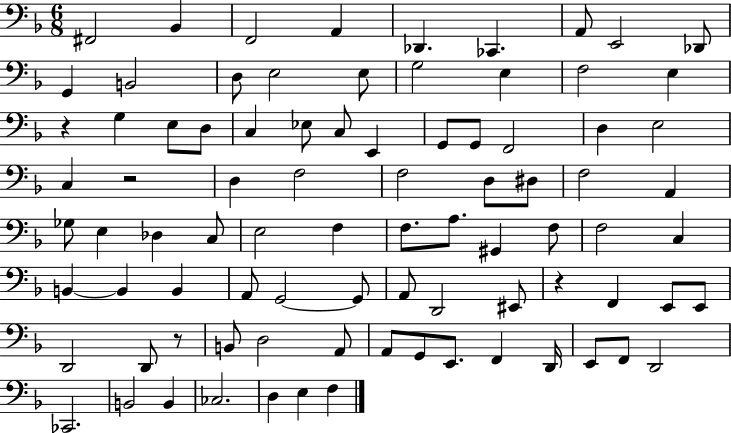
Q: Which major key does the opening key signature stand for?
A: F major